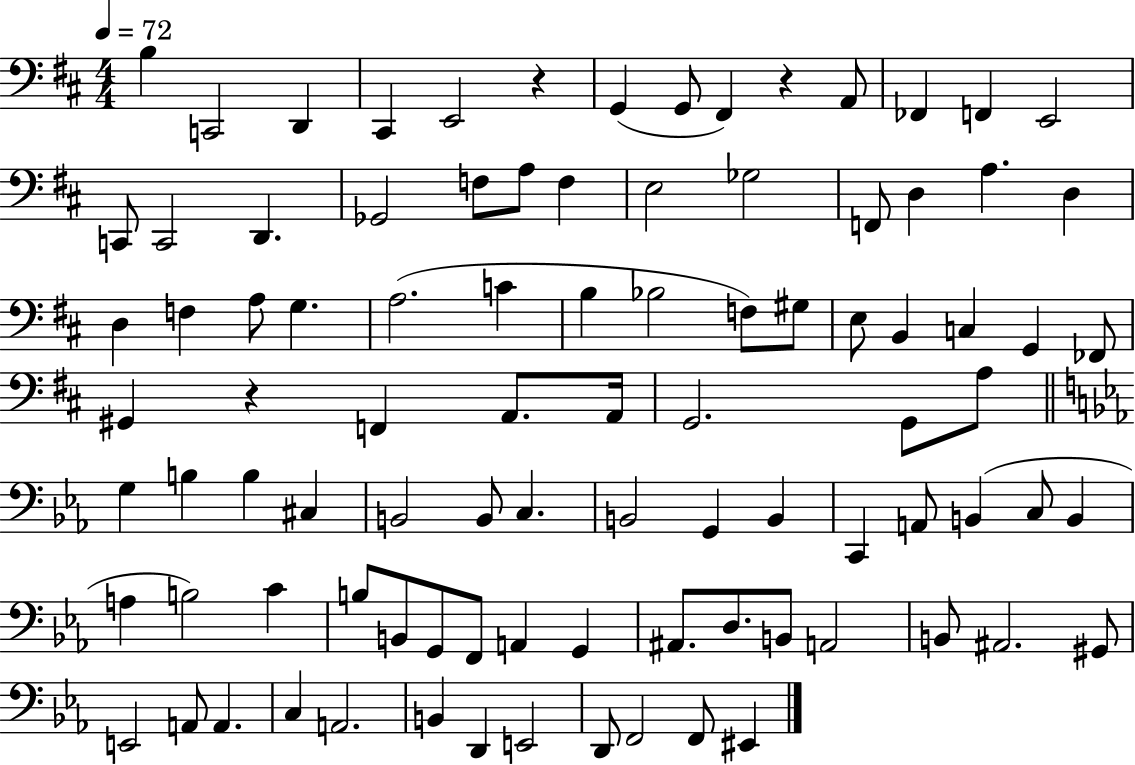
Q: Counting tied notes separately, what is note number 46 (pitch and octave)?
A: G2